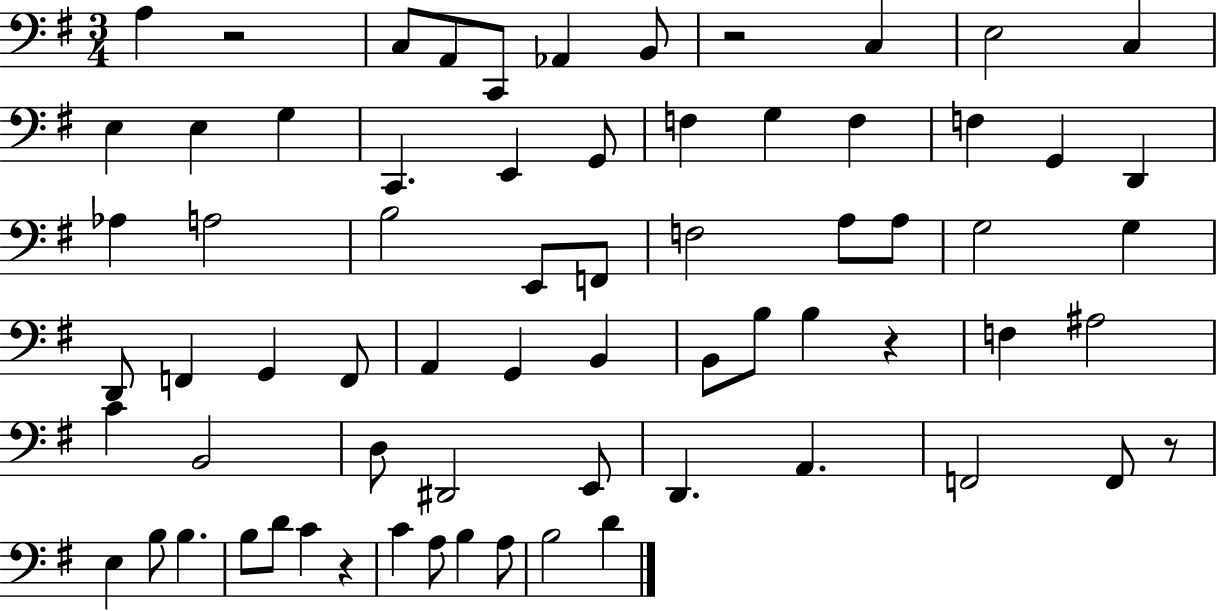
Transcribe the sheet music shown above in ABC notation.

X:1
T:
M:3/4
L:1/8
K:G clef=bass
A,2 z4 | C, A,, C,, _A,,2 B,, | z4 C,2 | E,4 C,2 |
E,2 E,2 G,2 | C,,3 E,,2 G,, | =F,2 G,2 =F,2 | =F,2 G,,2 D,,2 |
_A,2 =A,4 | B,4 E,, =F,, | =F,4 A, A, | G,4 G,2 |
D,, =F,,2 G,,2 =F,, | A,,2 G,,2 B,,2 | B,, B, B,2 z2 | =F,2 ^A,4 |
C2 B,,4 | D, ^D,,4 E,, | D,,3 A,,3 | =F,,4 =F,, z |
E,2 B, B,3 | B, D C2 z2 | C2 A, B,2 A, | B,4 D2 |]